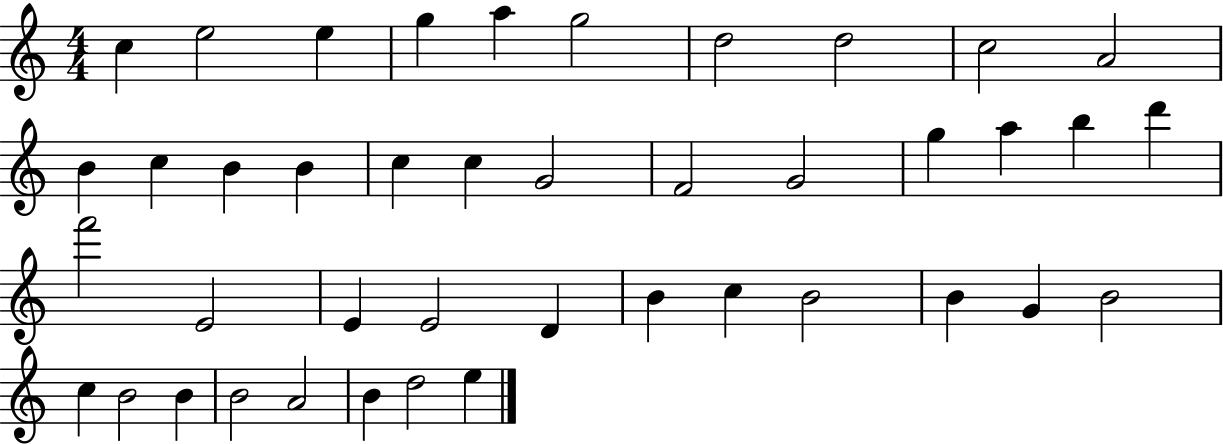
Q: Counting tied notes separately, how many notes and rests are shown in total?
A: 42